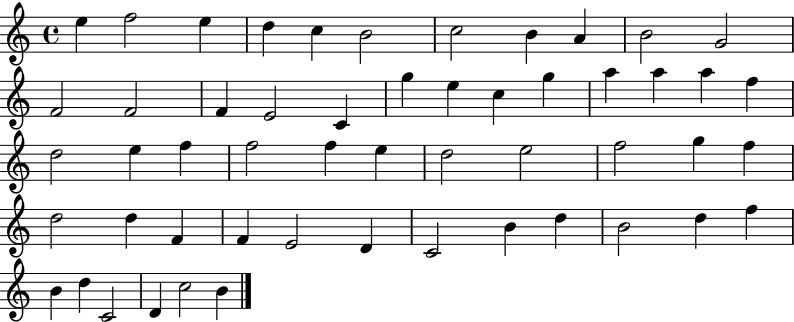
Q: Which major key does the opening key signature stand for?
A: C major